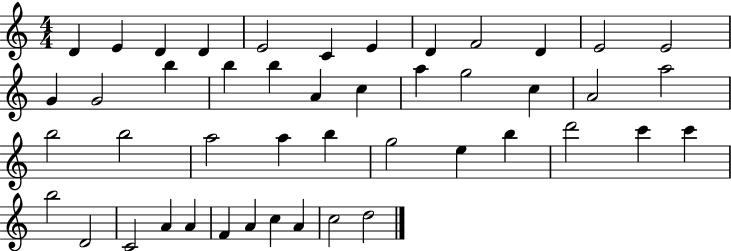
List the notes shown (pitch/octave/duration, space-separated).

D4/q E4/q D4/q D4/q E4/h C4/q E4/q D4/q F4/h D4/q E4/h E4/h G4/q G4/h B5/q B5/q B5/q A4/q C5/q A5/q G5/h C5/q A4/h A5/h B5/h B5/h A5/h A5/q B5/q G5/h E5/q B5/q D6/h C6/q C6/q B5/h D4/h C4/h A4/q A4/q F4/q A4/q C5/q A4/q C5/h D5/h